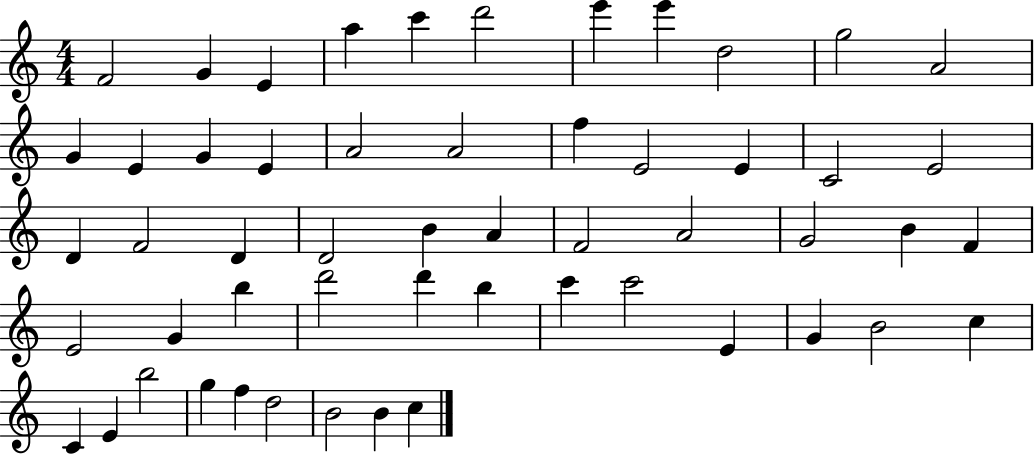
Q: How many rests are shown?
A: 0